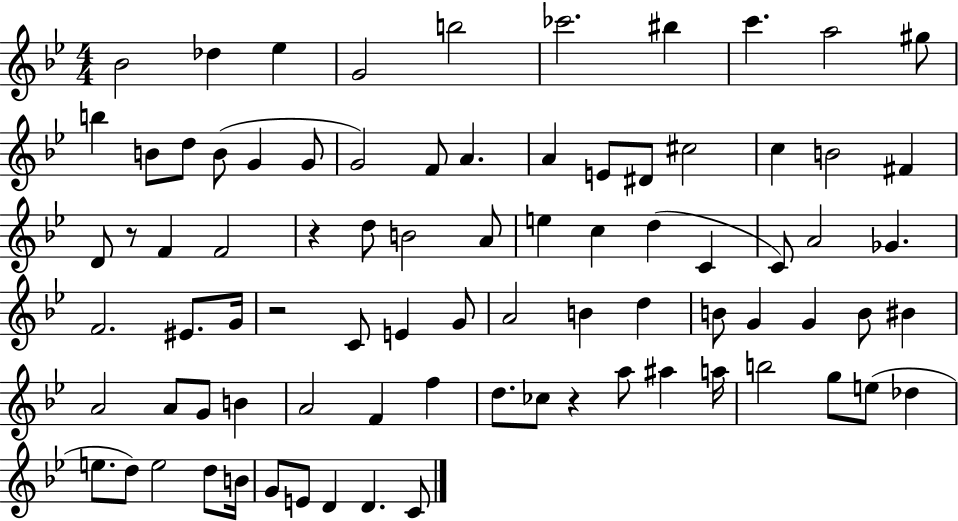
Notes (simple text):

Bb4/h Db5/q Eb5/q G4/h B5/h Cb6/h. B#5/q C6/q. A5/h G#5/e B5/q B4/e D5/e B4/e G4/q G4/e G4/h F4/e A4/q. A4/q E4/e D#4/e C#5/h C5/q B4/h F#4/q D4/e R/e F4/q F4/h R/q D5/e B4/h A4/e E5/q C5/q D5/q C4/q C4/e A4/h Gb4/q. F4/h. E#4/e. G4/s R/h C4/e E4/q G4/e A4/h B4/q D5/q B4/e G4/q G4/q B4/e B#4/q A4/h A4/e G4/e B4/q A4/h F4/q F5/q D5/e. Cb5/e R/q A5/e A#5/q A5/s B5/h G5/e E5/e Db5/q E5/e. D5/e E5/h D5/e B4/s G4/e E4/e D4/q D4/q. C4/e